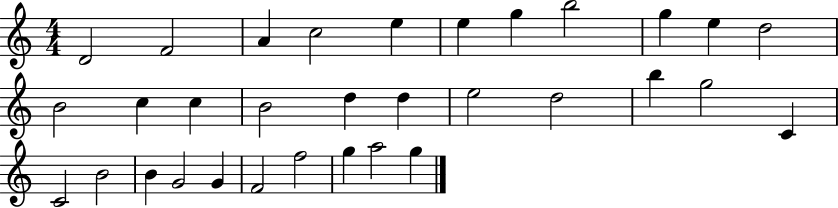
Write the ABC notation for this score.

X:1
T:
M:4/4
L:1/8
K:C
D4 F4 | A2 c4 e2 | e2 g2 b4 | g2 e2 d4 |
B4 c2 c2 | B4 d2 d2 | e4 d4 | b2 g4 C2 |
C4 B4 | B2 G4 G2 | F4 f4 | g2 a4 g2 |]